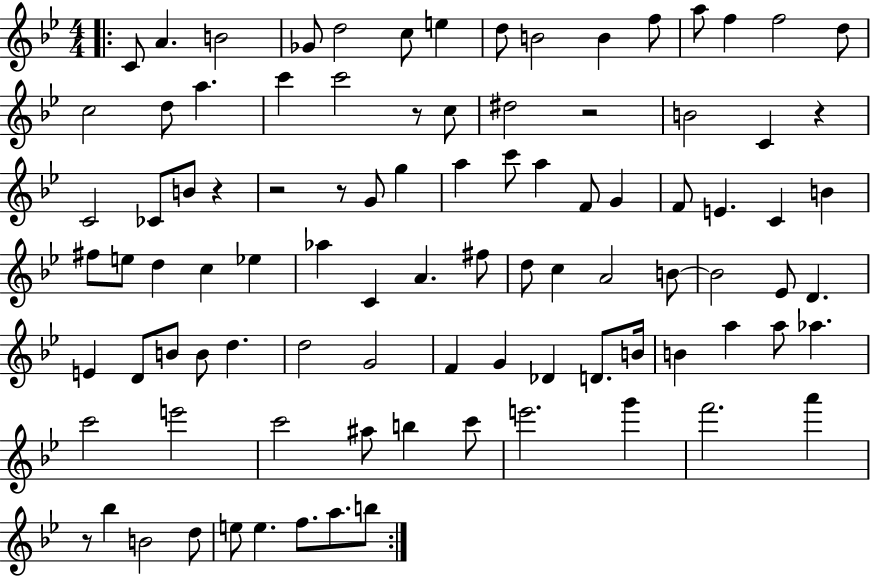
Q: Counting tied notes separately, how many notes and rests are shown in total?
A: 95